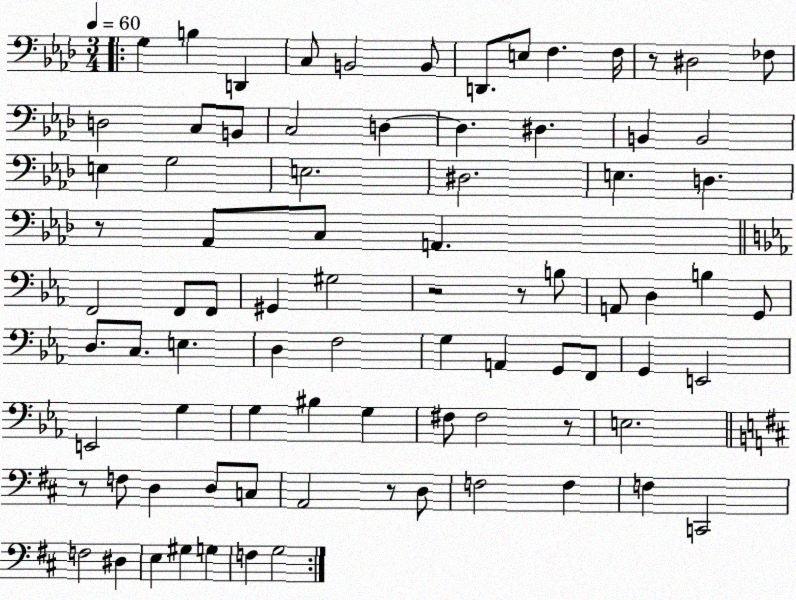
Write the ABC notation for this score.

X:1
T:
M:3/4
L:1/8
Q:1/4=60
K:Ab clef=bass
|: G,2 =B,2 =D,,2 | C, =B,,4 =B,, | =D,,3/2 =E, F,3 F,/2 | z ^D,4 _F, |
=D,4 C, =B,, | C,4 =D,2- | =D,3 ^D,3 | =B,,2 =B,,4 |
=E,2 G,4 | =E,6 | ^D,6 | =E,3 =D,3 |
z A,, C, =A,,3 ||
K:Cm clef=bass
F,,4 F,, F,, | ^G,,2 ^G,4 | z4 z =B, | =A,, D,2 =B,2 G,, |
D,3/2 C,3/2 =E,3 | D,2 F,4 | G,2 =A,,2 G,, F,, | G,,2 =E,,4 |
=E,,4 G,2 | G,2 ^B,2 G,2 | ^F, ^F,4 z | =E,6 ||
K:D clef=bass
z =F, D,2 D, =C, | A,,4 z D, | =F,4 =F,2 | =F,2 =C,,4 |
=F,4 ^D,2 | E,2 ^G,2 =G,2 | =F,2 G,4 :|